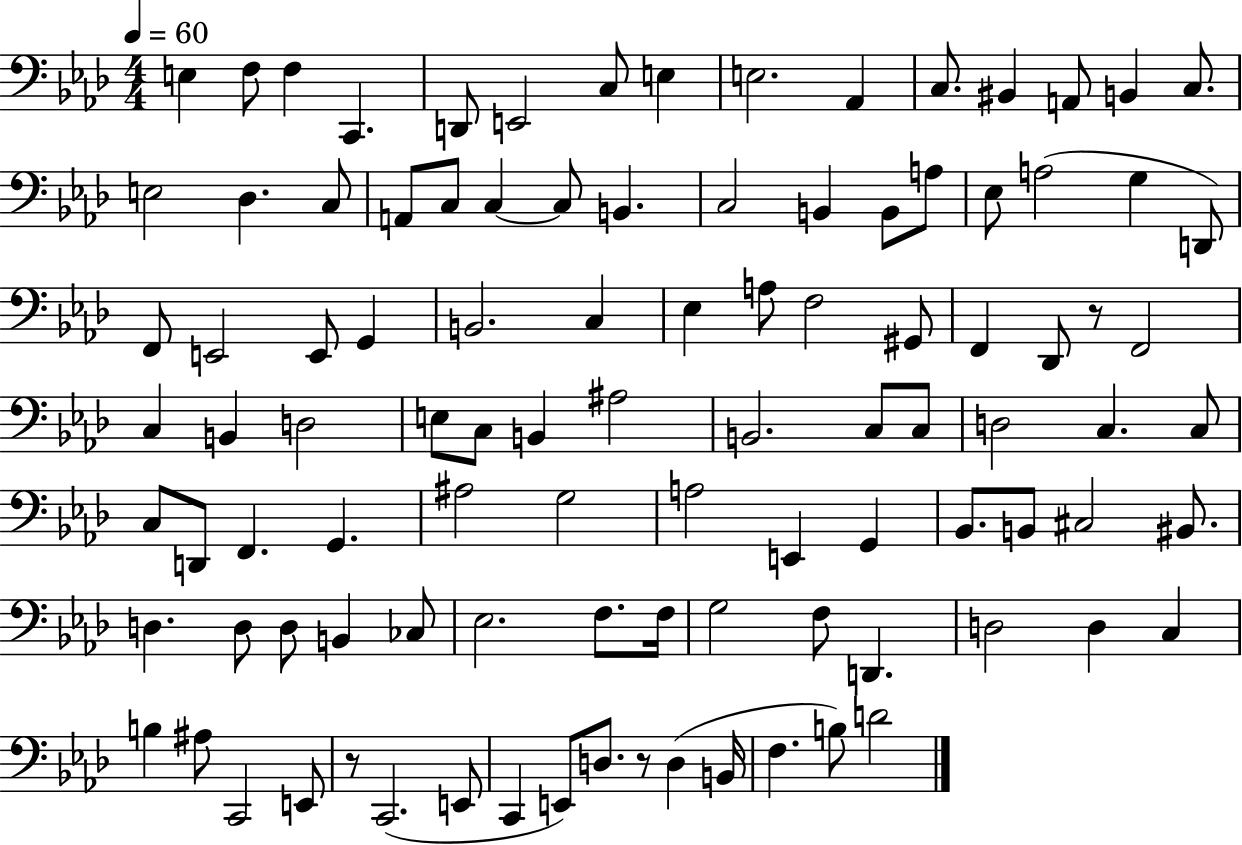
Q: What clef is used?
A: bass